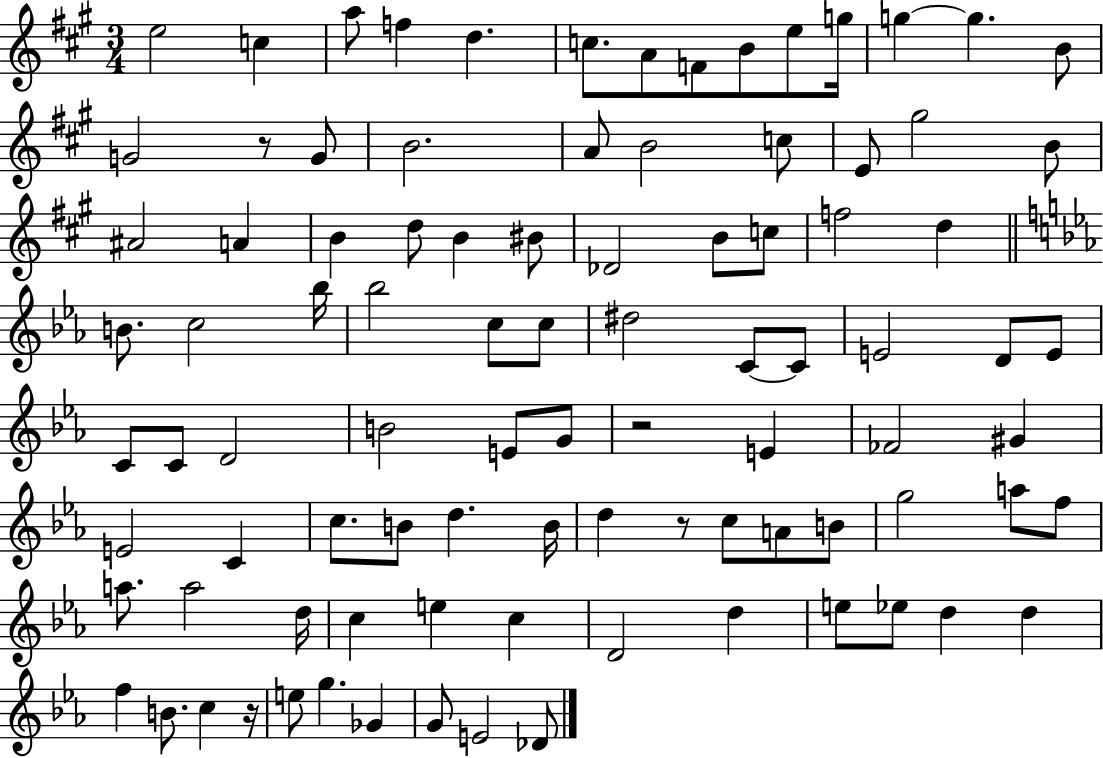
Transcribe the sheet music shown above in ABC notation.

X:1
T:
M:3/4
L:1/8
K:A
e4 =c2 | a =f2 d3 | =c3/2 A =F B e =g/2 | =g2- =g3 B |
=G4 z =G | B6 | A B4 =c | E g4 B |
^A4 =A2 | B2 d B2 ^B | _D4 B =c | =f4 d2 ||
K:Eb
=B3/2 c4 _b/2 | b4 c c | ^d4 C- C | =E4 D =E |
C C D4 | =B4 =E G | z4 =E2 | _F4 ^G2 |
=E4 C2 | c3/2 =B d3 =B/2 | d2 z c =A =B | g4 =a f |
=a3/2 =a4 d/2 | c2 =e2 c2 | D4 d2 | =e _e d2 d2 |
f2 =B3/2 c2 z/2 | =e g3 _G2 | G =E4 _D |]